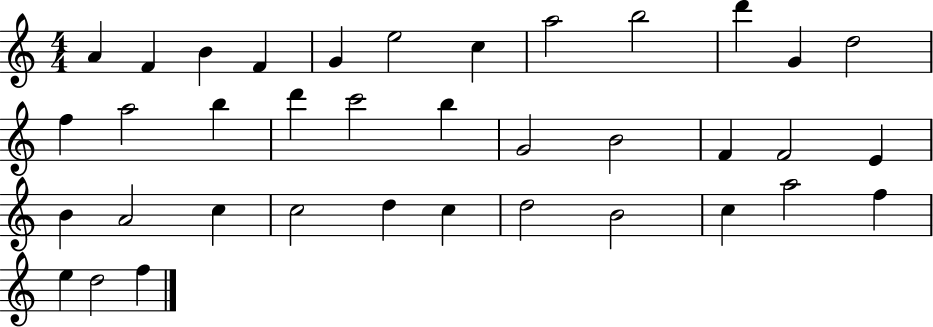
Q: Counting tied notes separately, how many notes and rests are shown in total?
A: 37